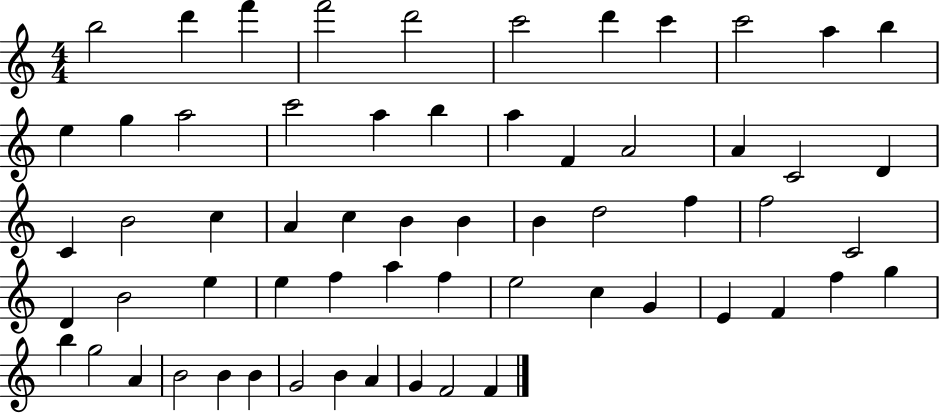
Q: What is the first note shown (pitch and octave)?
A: B5